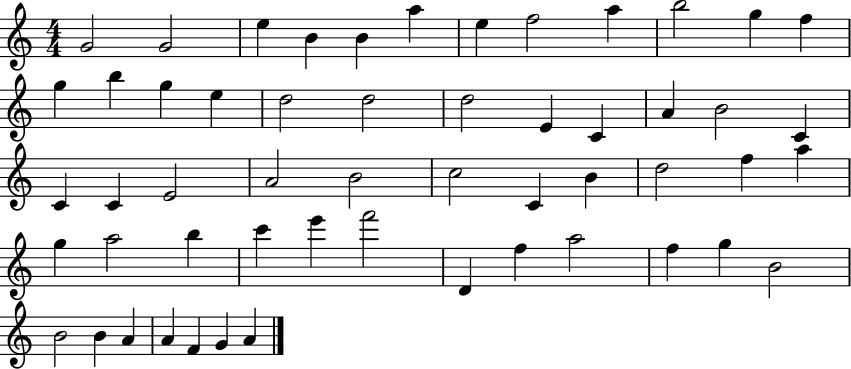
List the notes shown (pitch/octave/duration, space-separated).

G4/h G4/h E5/q B4/q B4/q A5/q E5/q F5/h A5/q B5/h G5/q F5/q G5/q B5/q G5/q E5/q D5/h D5/h D5/h E4/q C4/q A4/q B4/h C4/q C4/q C4/q E4/h A4/h B4/h C5/h C4/q B4/q D5/h F5/q A5/q G5/q A5/h B5/q C6/q E6/q F6/h D4/q F5/q A5/h F5/q G5/q B4/h B4/h B4/q A4/q A4/q F4/q G4/q A4/q